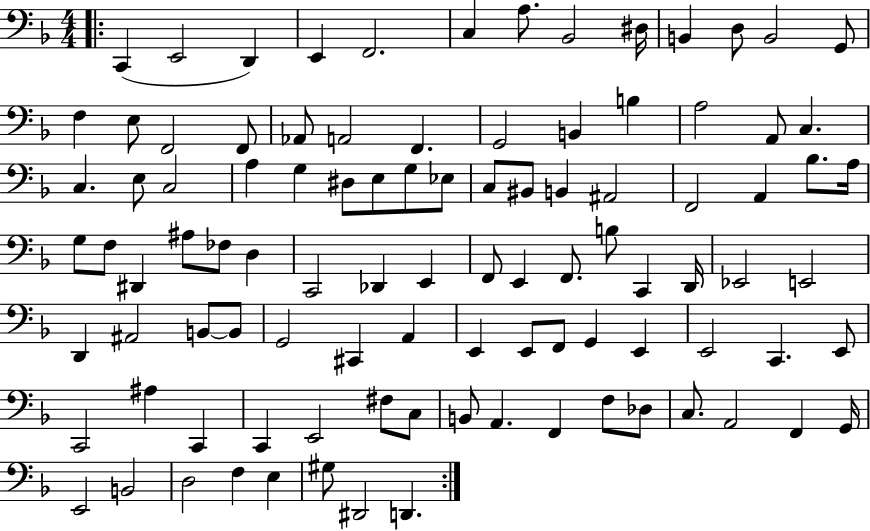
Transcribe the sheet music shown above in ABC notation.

X:1
T:
M:4/4
L:1/8
K:F clef=bass
|: (C,,2 E,,4 D,,2) | E,,2 F,,6 | C,2 A,3/2 B,,4 ^D,/2 | =B,,2 D, =B,,4 G,, |
F,2 E, F,,4 F,, | _A,, =A,,4 F,,3 | G,,4 =B,,2 =B,2 | A,4 A,, C,3 |
C,3 E, C,4 | A,2 G,2 ^D, E, G, _E, | C, ^B,, =B,,2 ^A,,4 | F,,4 A,,2 B,3/2 A,/2 |
G, F, ^D,,2 ^A, _F, =D,2 | C,,4 _D,,2 E,,2 | F,, E,,2 F,,3/2 =B, C,,2 D,,/2 | _E,,4 =E,,4 |
D,,2 ^A,,4 =B,,- =B,, | G,,4 ^C,,2 A,,2 | E,,2 E,, F,, G,,2 E,,2 | E,,4 C,,3 E,, |
C,,4 ^A,2 C,,2 | C,,2 E,,4 ^F, C, | =B,, A,,3 F,,2 F, _D, | C,3/2 A,,4 F,,2 G,,/2 |
E,,4 =B,,4 | D,4 F,2 E,2 | ^G, ^D,,4 =D,,3 :|